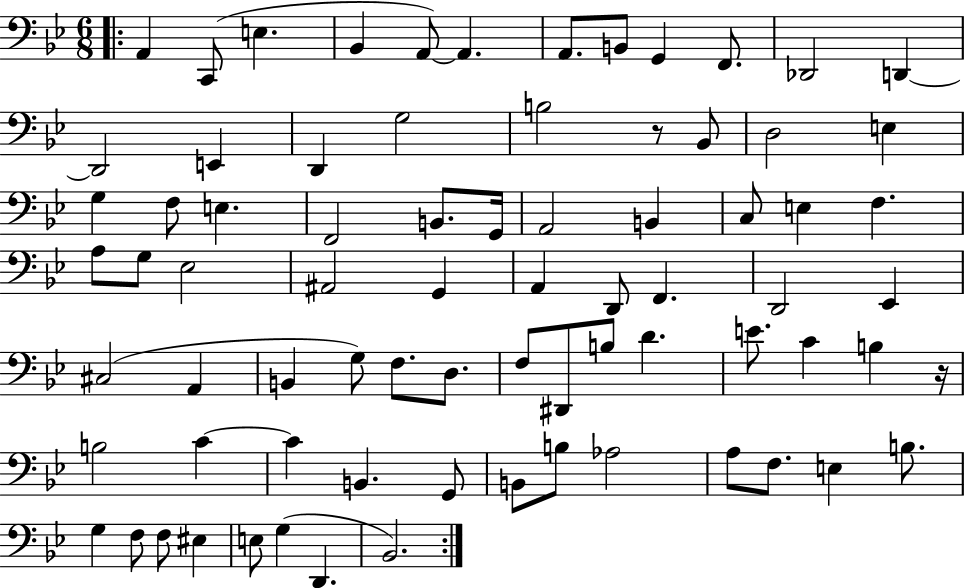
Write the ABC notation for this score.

X:1
T:
M:6/8
L:1/8
K:Bb clef=bass
|: A,,2 (C,, =E,3 | B,,2 A,,-) A,,3 | A,,3/2 =B,, G,,2 F,,3/2 | _D,,4 =D,,2- |
D,,4 =E,,2 | D,,2 G,4 | =B,4 z _B,, | D,4 =E,2 |
G,2 F, =E,3 | F,,4 =B,,3/2 G,,/2 | A,,4 =B,,2 | C, =E,2 F,3 |
A, G, E,4 | ^A,,4 G,,2 | A,,2 D,, F,,3 | D,,4 E,,2 |
(^C,4 A,,2 | =B,,2 G,) F,3/2 D,3/2 | F, ^D,, =B, =D3 | =E3/2 C2 =B,2 z/2 |
=B,4 C2- | C2 =B,,3 G,, | =B,, =B, _A,4 | A, F,3/2 =E,2 =B,3/2 |
G,2 F, F, ^E,2 | =E, (G,2 D,,3 | B,,6) :|